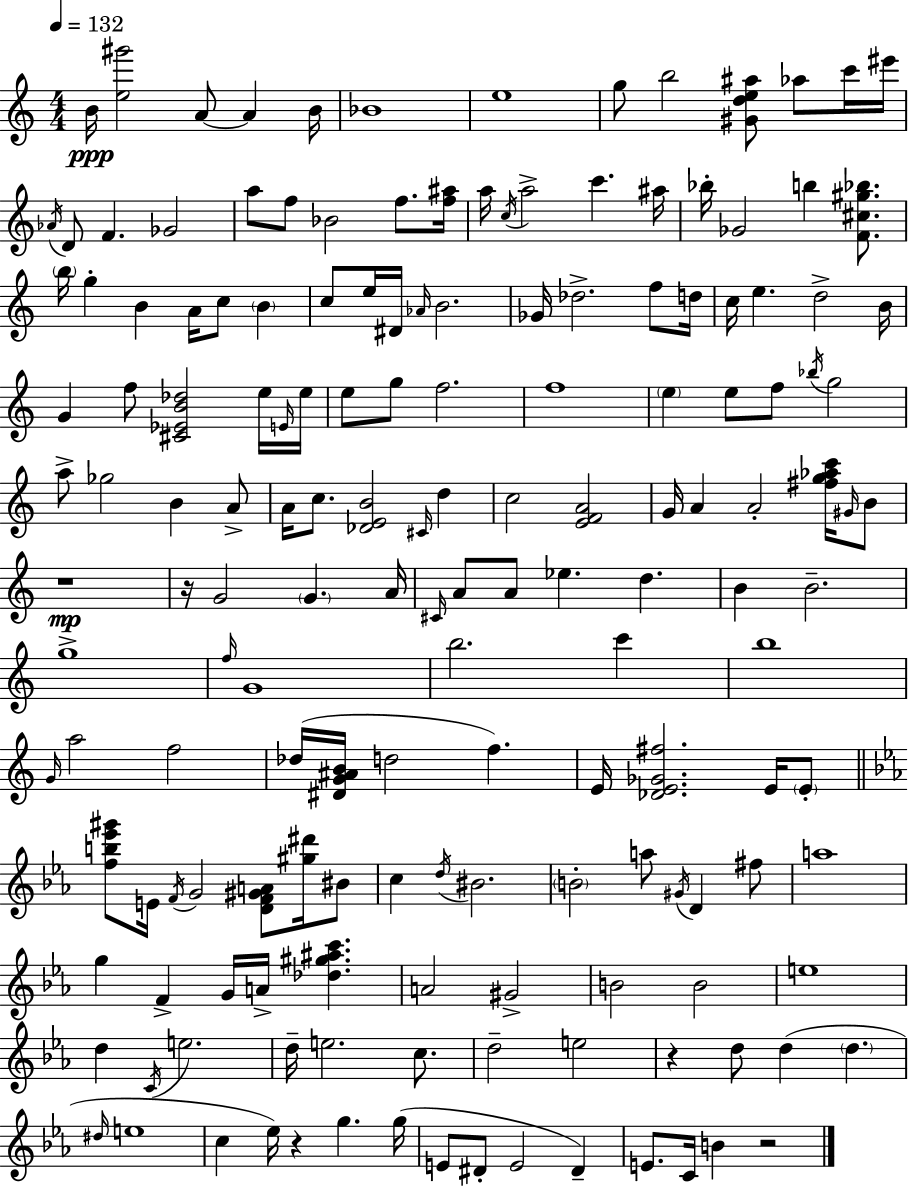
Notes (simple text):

B4/s [E5,G#6]/h A4/e A4/q B4/s Bb4/w E5/w G5/e B5/h [G#4,D5,E5,A#5]/e Ab5/e C6/s E#6/s {Ab4/s} D4/e F4/q. Gb4/h A5/e F5/e Bb4/h F5/e. [F5,A#5]/s A5/s {C5/s} A5/h C6/q. A#5/s Bb5/s Gb4/h B5/q [F4,C#5,G#5,Bb5]/e. B5/s G5/q B4/q A4/s C5/e B4/q C5/e E5/s D#4/s {Ab4/s} B4/h. Gb4/s Db5/h. F5/e D5/s C5/s E5/q. D5/h B4/s G4/q F5/e [C#4,Eb4,B4,Db5]/h E5/s {E4/s} E5/s E5/e G5/e F5/h. F5/w E5/q E5/e F5/e {Bb5/s} G5/h A5/e Gb5/h B4/q A4/e A4/s C5/e. [Db4,E4,B4]/h {C#4/s} D5/q C5/h [E4,F4,A4]/h G4/s A4/q A4/h [F#5,G5,Ab5,C6]/s {G#4/s} B4/e R/w R/s G4/h G4/q. A4/s {C#4/s} A4/e A4/e Eb5/q. D5/q. B4/q B4/h. G5/w {F5/s} G4/w B5/h. C6/q B5/w {G4/s} A5/h F5/h Db5/s [D#4,G4,A#4,B4]/s D5/h F5/q. E4/s [Db4,E4,Gb4,F#5]/h. E4/s E4/e [F5,B5,Eb6,G#6]/e E4/s {F4/s} G4/h [D4,F4,G#4,A4]/e [G#5,D#6]/s B#4/e C5/q {D5/s} B#4/h. B4/h A5/e {G#4/s} D4/q F#5/e A5/w G5/q F4/q G4/s A4/s [Db5,G#5,A#5,C6]/q. A4/h G#4/h B4/h B4/h E5/w D5/q {C4/s} E5/h. D5/s E5/h. C5/e. D5/h E5/h R/q D5/e D5/q D5/q. {D#5/s} E5/w C5/q Eb5/s R/q G5/q. G5/s E4/e D#4/e E4/h D#4/q E4/e. C4/s B4/q R/h